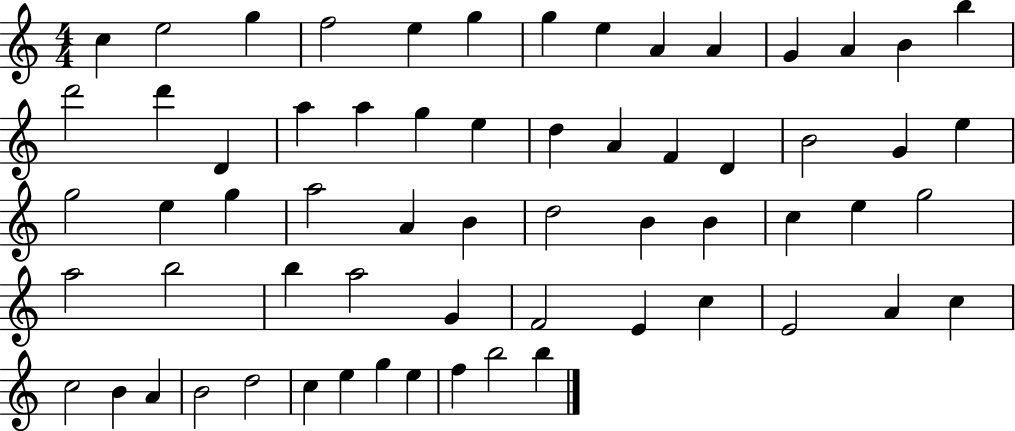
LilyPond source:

{
  \clef treble
  \numericTimeSignature
  \time 4/4
  \key c \major
  c''4 e''2 g''4 | f''2 e''4 g''4 | g''4 e''4 a'4 a'4 | g'4 a'4 b'4 b''4 | \break d'''2 d'''4 d'4 | a''4 a''4 g''4 e''4 | d''4 a'4 f'4 d'4 | b'2 g'4 e''4 | \break g''2 e''4 g''4 | a''2 a'4 b'4 | d''2 b'4 b'4 | c''4 e''4 g''2 | \break a''2 b''2 | b''4 a''2 g'4 | f'2 e'4 c''4 | e'2 a'4 c''4 | \break c''2 b'4 a'4 | b'2 d''2 | c''4 e''4 g''4 e''4 | f''4 b''2 b''4 | \break \bar "|."
}